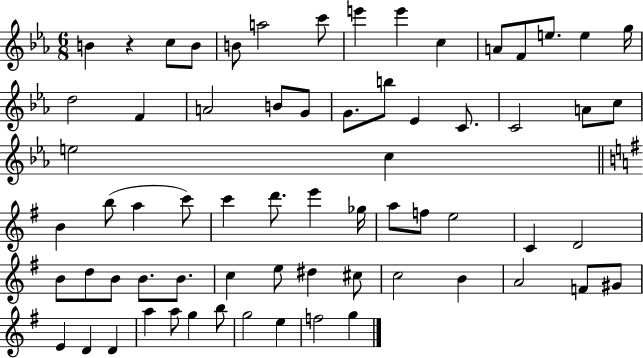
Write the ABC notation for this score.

X:1
T:
M:6/8
L:1/8
K:Eb
=B2 z2 c =B | =B =a4 c' | =e'2 =e'2 c2 | =A F =e3/2 =e2 g/2 |
d4 F2 | =A4 =B G | G3/2 =b E2 C3/2 | C4 =A c |
=e4 c2 ||
K:G
B2 (b a2 c') | c'2 d'3/2 e'2 _g/2 | a =f e4 | C2 D4 |
B d B B3/2 B3/2 | c2 e ^d2 ^c | c4 B2 | A4 =F ^G |
E2 D2 D2 | a2 a g2 b | g4 e2 | =f4 g2 |]